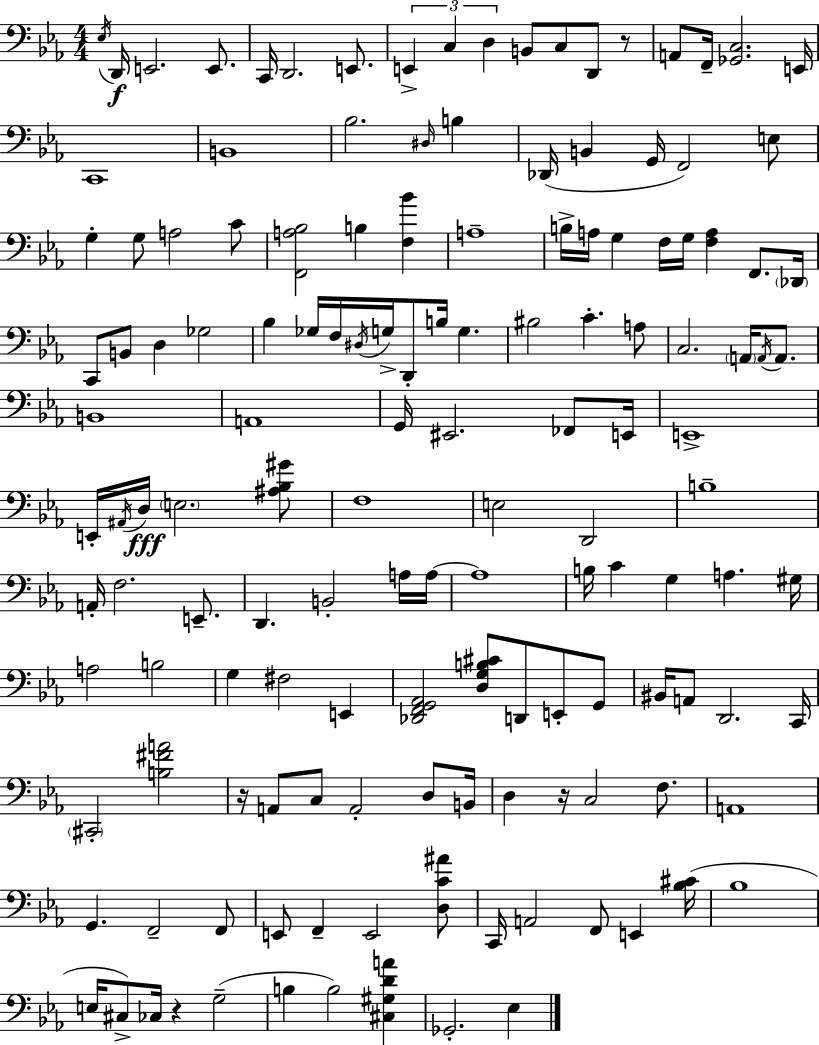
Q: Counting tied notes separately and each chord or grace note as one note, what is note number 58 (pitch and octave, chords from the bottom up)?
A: A3